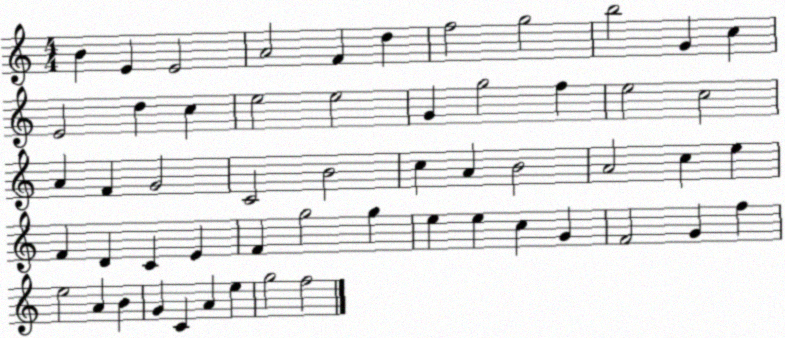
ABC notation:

X:1
T:
M:4/4
L:1/8
K:C
B2 E2 E4 | A4 F2 d2 | f4 g4 | b4 G2 c2 |
E4 d2 c2 | e4 e4 | G2 g4 f2 | e4 c4 |
A2 F2 G4 | C4 B4 | c2 A2 B4 | A4 c2 e2 |
F2 D2 C2 E2 | F2 g4 g2 | e2 e2 c2 G2 | F4 G2 f2 |
e4 A2 B2 | G2 C2 A2 e2 | g4 f4 |]